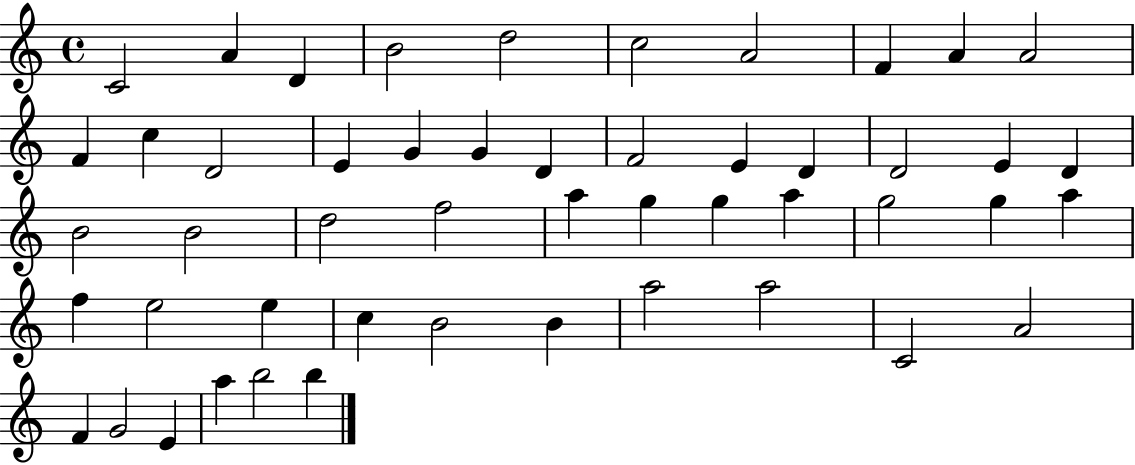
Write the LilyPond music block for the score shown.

{
  \clef treble
  \time 4/4
  \defaultTimeSignature
  \key c \major
  c'2 a'4 d'4 | b'2 d''2 | c''2 a'2 | f'4 a'4 a'2 | \break f'4 c''4 d'2 | e'4 g'4 g'4 d'4 | f'2 e'4 d'4 | d'2 e'4 d'4 | \break b'2 b'2 | d''2 f''2 | a''4 g''4 g''4 a''4 | g''2 g''4 a''4 | \break f''4 e''2 e''4 | c''4 b'2 b'4 | a''2 a''2 | c'2 a'2 | \break f'4 g'2 e'4 | a''4 b''2 b''4 | \bar "|."
}